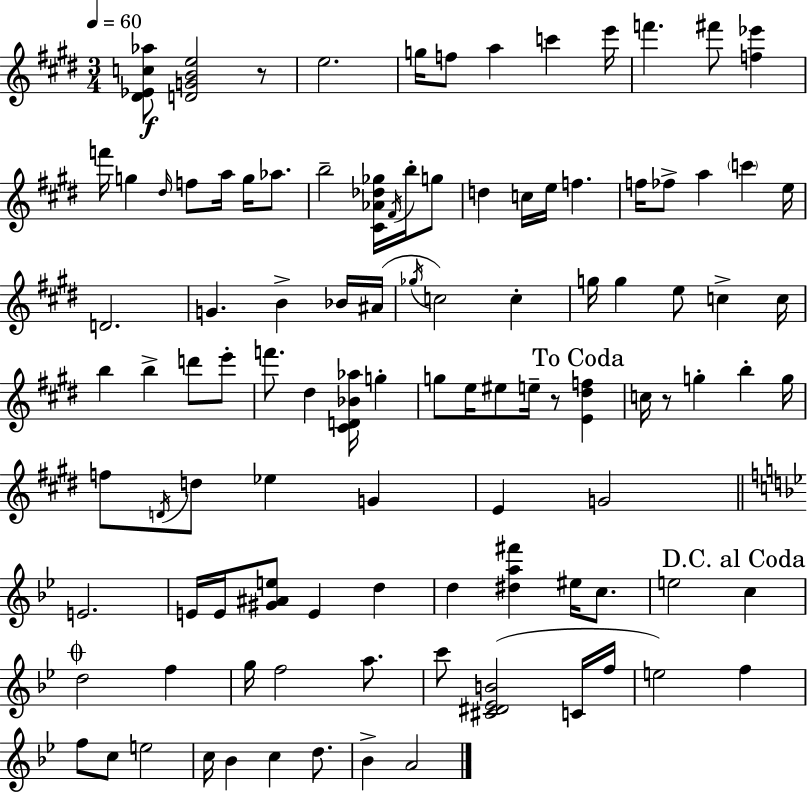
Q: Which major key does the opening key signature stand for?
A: E major